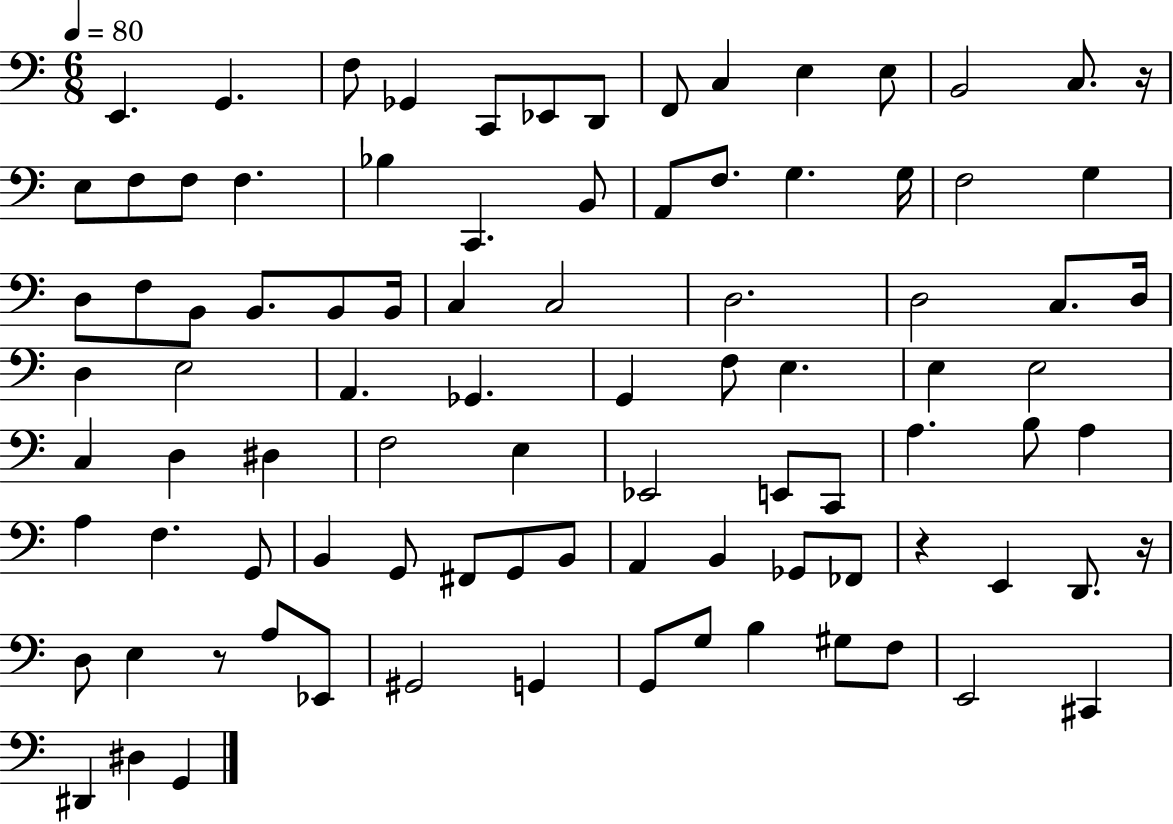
E2/q. G2/q. F3/e Gb2/q C2/e Eb2/e D2/e F2/e C3/q E3/q E3/e B2/h C3/e. R/s E3/e F3/e F3/e F3/q. Bb3/q C2/q. B2/e A2/e F3/e. G3/q. G3/s F3/h G3/q D3/e F3/e B2/e B2/e. B2/e B2/s C3/q C3/h D3/h. D3/h C3/e. D3/s D3/q E3/h A2/q. Gb2/q. G2/q F3/e E3/q. E3/q E3/h C3/q D3/q D#3/q F3/h E3/q Eb2/h E2/e C2/e A3/q. B3/e A3/q A3/q F3/q. G2/e B2/q G2/e F#2/e G2/e B2/e A2/q B2/q Gb2/e Fb2/e R/q E2/q D2/e. R/s D3/e E3/q R/e A3/e Eb2/e G#2/h G2/q G2/e G3/e B3/q G#3/e F3/e E2/h C#2/q D#2/q D#3/q G2/q